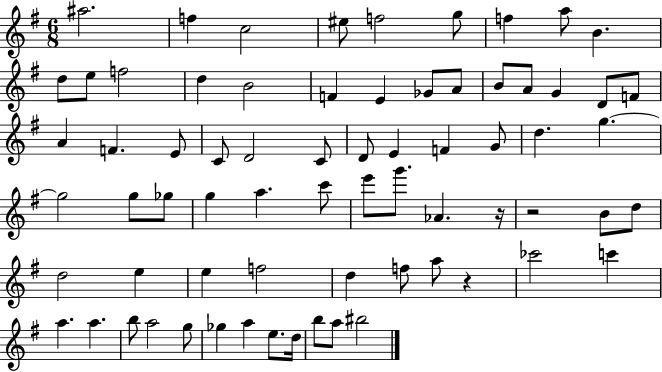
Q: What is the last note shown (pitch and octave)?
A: B#5